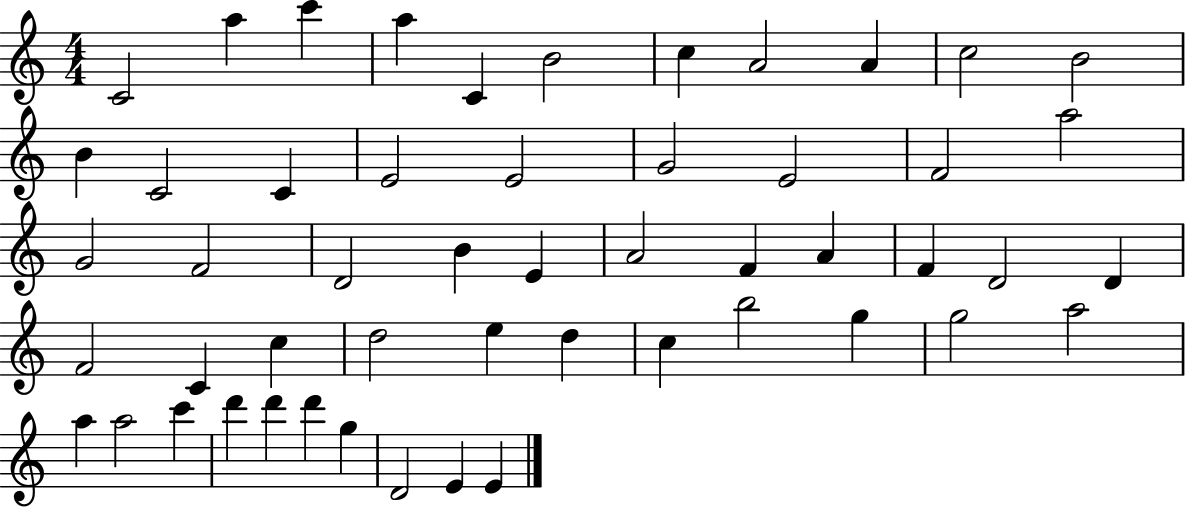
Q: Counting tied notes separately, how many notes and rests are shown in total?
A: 52